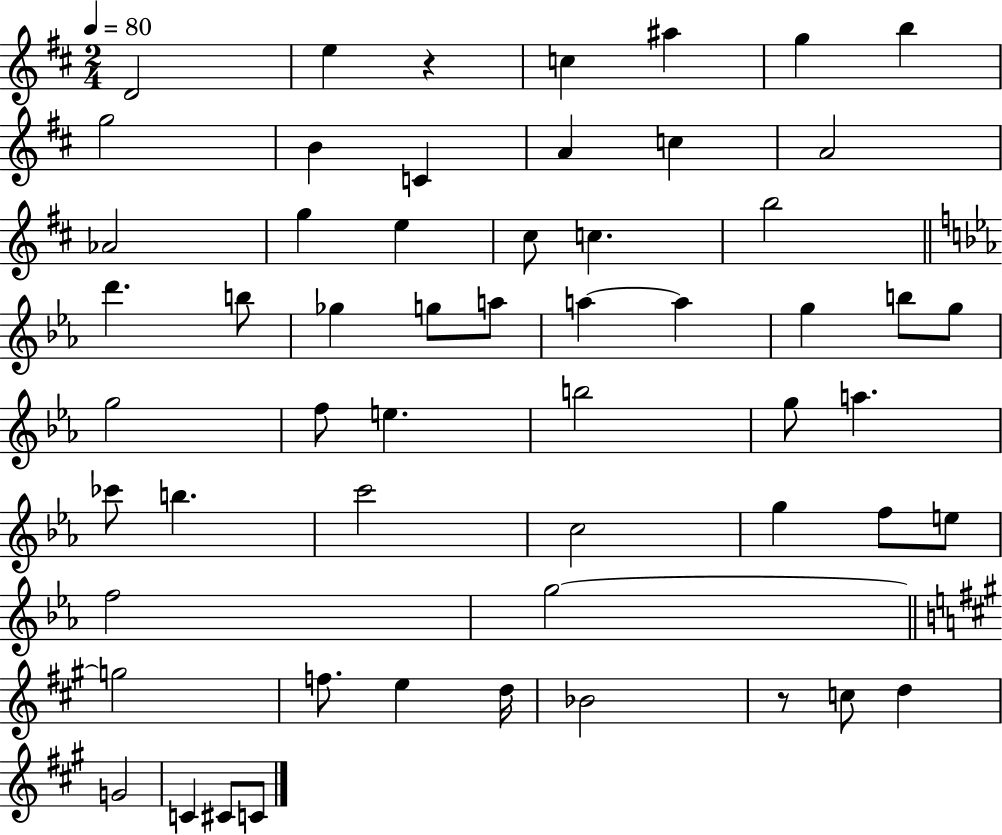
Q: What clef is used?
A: treble